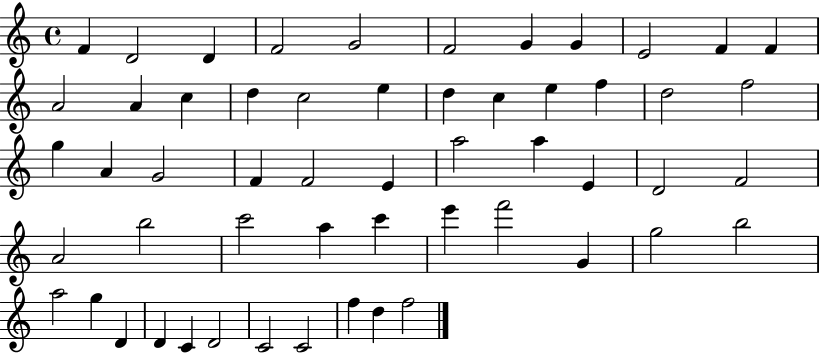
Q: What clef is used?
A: treble